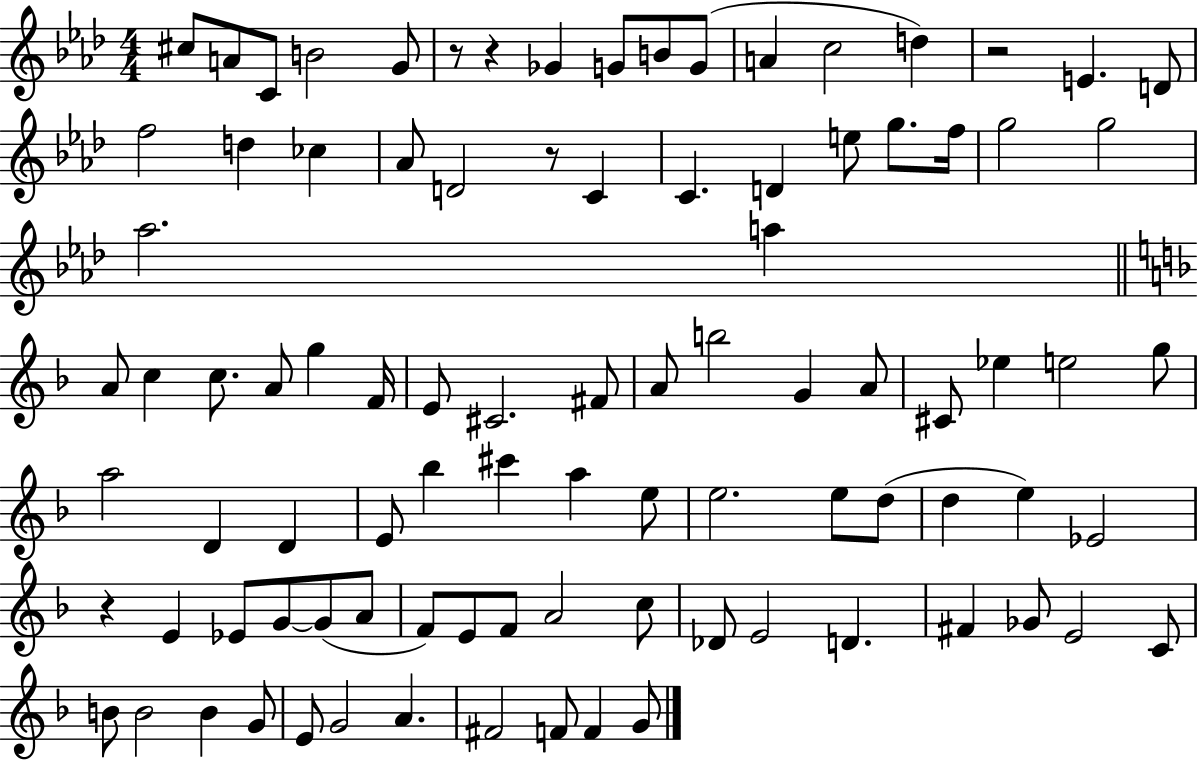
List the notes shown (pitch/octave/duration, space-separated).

C#5/e A4/e C4/e B4/h G4/e R/e R/q Gb4/q G4/e B4/e G4/e A4/q C5/h D5/q R/h E4/q. D4/e F5/h D5/q Cb5/q Ab4/e D4/h R/e C4/q C4/q. D4/q E5/e G5/e. F5/s G5/h G5/h Ab5/h. A5/q A4/e C5/q C5/e. A4/e G5/q F4/s E4/e C#4/h. F#4/e A4/e B5/h G4/q A4/e C#4/e Eb5/q E5/h G5/e A5/h D4/q D4/q E4/e Bb5/q C#6/q A5/q E5/e E5/h. E5/e D5/e D5/q E5/q Eb4/h R/q E4/q Eb4/e G4/e G4/e A4/e F4/e E4/e F4/e A4/h C5/e Db4/e E4/h D4/q. F#4/q Gb4/e E4/h C4/e B4/e B4/h B4/q G4/e E4/e G4/h A4/q. F#4/h F4/e F4/q G4/e